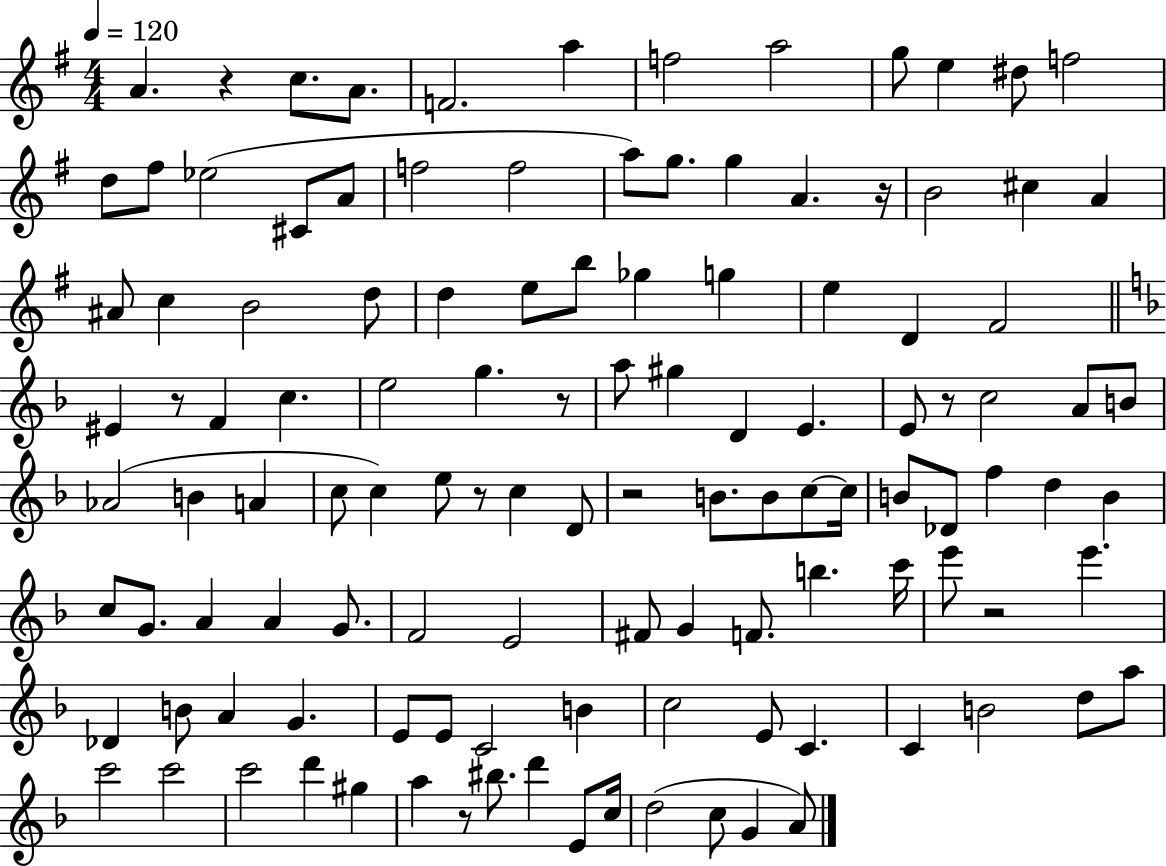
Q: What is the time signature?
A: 4/4